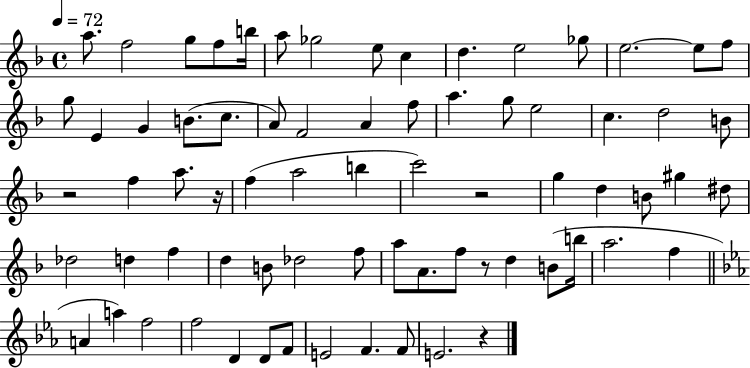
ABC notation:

X:1
T:
M:C
L:1/8
Q:1/4=72
K:F
a3/2 f4 g f =b/2 | a _g4 e c2 | d3 e4 _g | e6- e f |
g E2 G2 (=B3/2 c3/2 | A) F4 A2 f | a3 g e4 | c3 d4 =B |
z4 f2 a3/2 z/2 | (f2 a4 =b2 | c'4) z4 | g2 d2 =B ^g2 ^d |
_d4 =d2 f2 | d2 =B _d4 f | a A3/2 f z d2 (=B =b/2 | a6 f2 ||
K:Eb
=A2 =a2) f4 | f4 D2 D F | =E4 F3 F | =E6 z2 |]